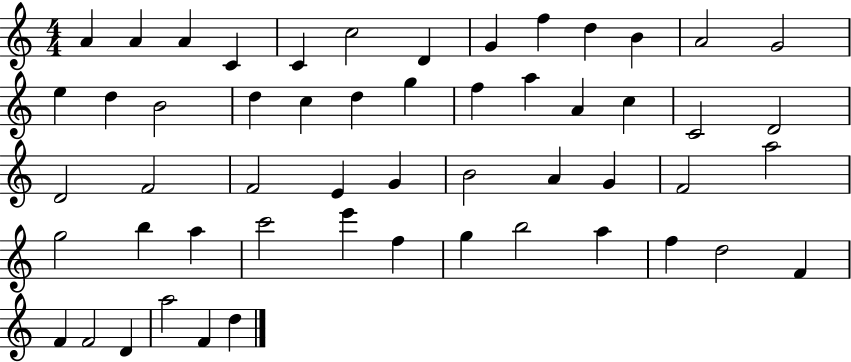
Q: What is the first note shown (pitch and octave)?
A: A4